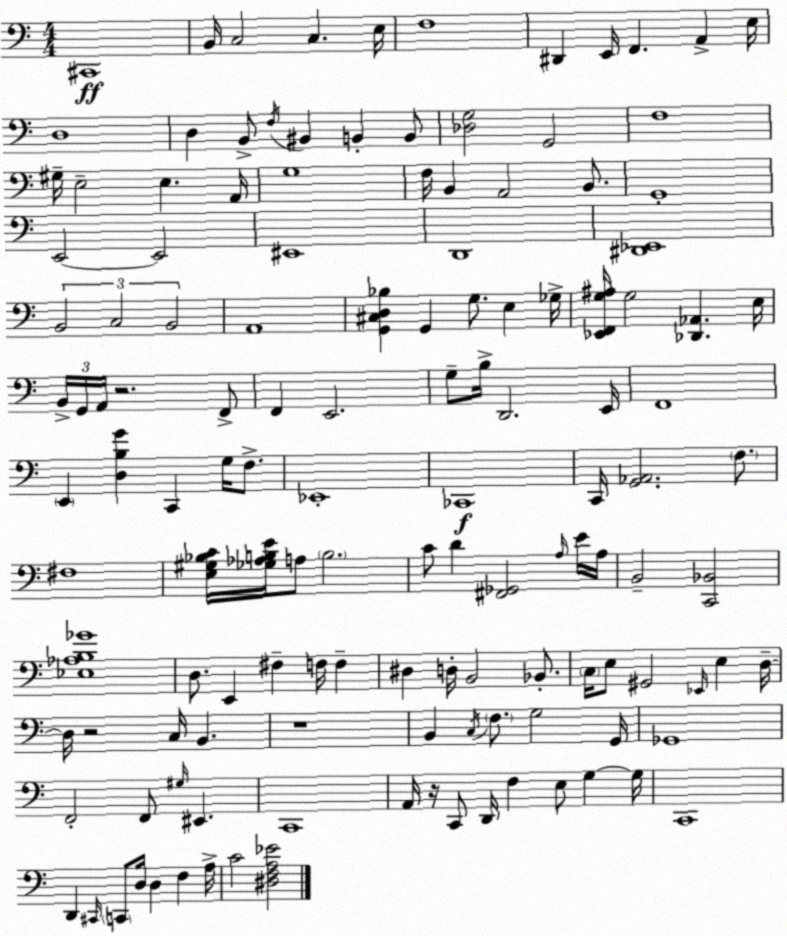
X:1
T:
M:4/4
L:1/8
K:Am clef=bass
!ff!^C,,8 | B,,/2 C,4 C,3 E,/2 | F,8 | ^D,,2 E,,/2 F,,3 !accent!A,,2 E,/2 |
D,8 | D,2 !accent!B,, {/F,/2} ^B,,2 .=B,,2 =B,, | [_D,G,]4 G,,4 | F,8 |
!tenuto!^G,/2 !tenuto!E,4 E,3 A,,/2 | G,8 | F,/2 B,,2 A,,4 B,,3/2 | .G,,8 |
E,,4- E,,4 | ^E,,8 | D,,8 | [^D,,_E,,]8 |
(3B,,4 C,4 B,,4 | A,,8 | [G,,^C,D,_B,]2 G,,2 G,3/2 E,2 !accent!_G,/2 | [_E,,F,,G,^A,]/2 G,4 [_D,,_A,,]3 =E,/2 |
(3!accent!B,,/2 G,,/2 A,,/2 z6 !accent!F,, | F,,2 E,,6 | !tenuto!G, !accent!B,/2 D,,6 E,,/2 | F,,8 |
E,,2 [D,B,G]2 C,,2 G,/2 !accent!F,3/2 | ._E,,8 | !f!_C,,8 | C,,/2 [G,,_A,,]6 F,3/2 |
^F,8 | [E,^G,_B,C]/2 [_G,_A,=B,E]/2 =A, =B,6 | C D2 [^F,,_G,,]4 {A,/2} E/2 A,/2 | !tenuto!B,,4 [C,,_B,,]4 |
[_E,_A,B,_G]8 | D,3/2 E,,2 !tenuto!^F,2 =F,/2 !tenuto!=F,2 | ^D,2 .=D,/2 B,,4 ._B,,3/2 | C,/2 E, ^G,,4 {_E,,/2} =E,2 !tenuto!D,/2- |
D,/2 z4 C,/2 B,,3 | z8 | B,,2 {/C,/2} F,3/2 G,4 G,,/2 | _G,,8 |
.F,,4 F,, {^G,/2} ^E,,3 | C,,8 | A,,/2 z/2 C,, D,,/2 F,2 E, G,2- G,/2 | C,,8 |
D,,2 {^C,,/2} =C,, D,/2 D,2 F,2 !accent!A,/2 | C4 [^D,F,A,_E]4 |]